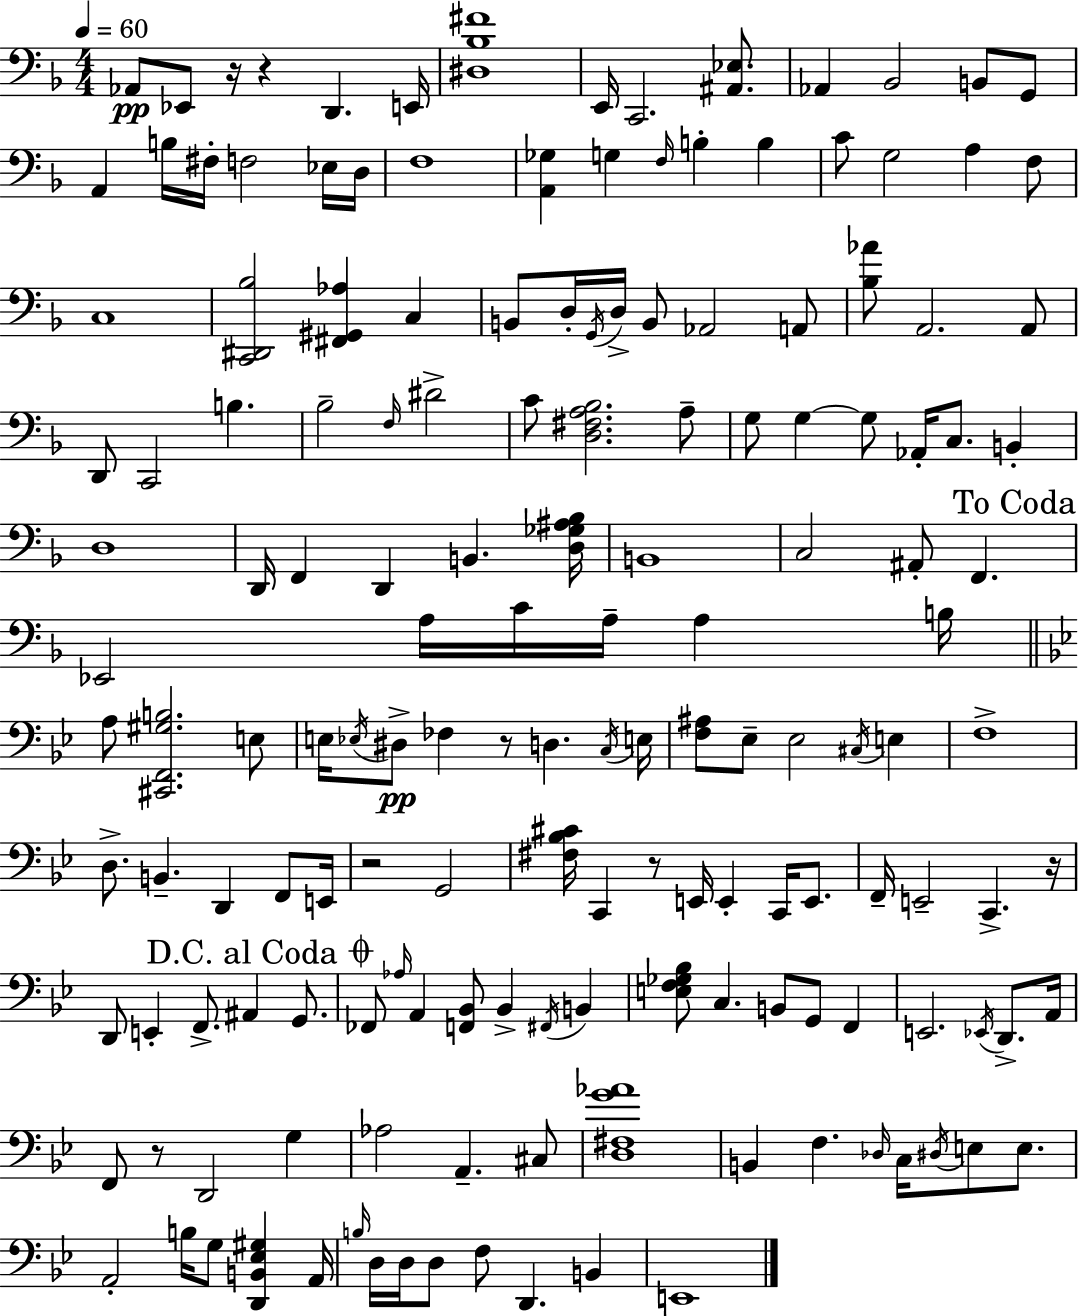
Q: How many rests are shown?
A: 7